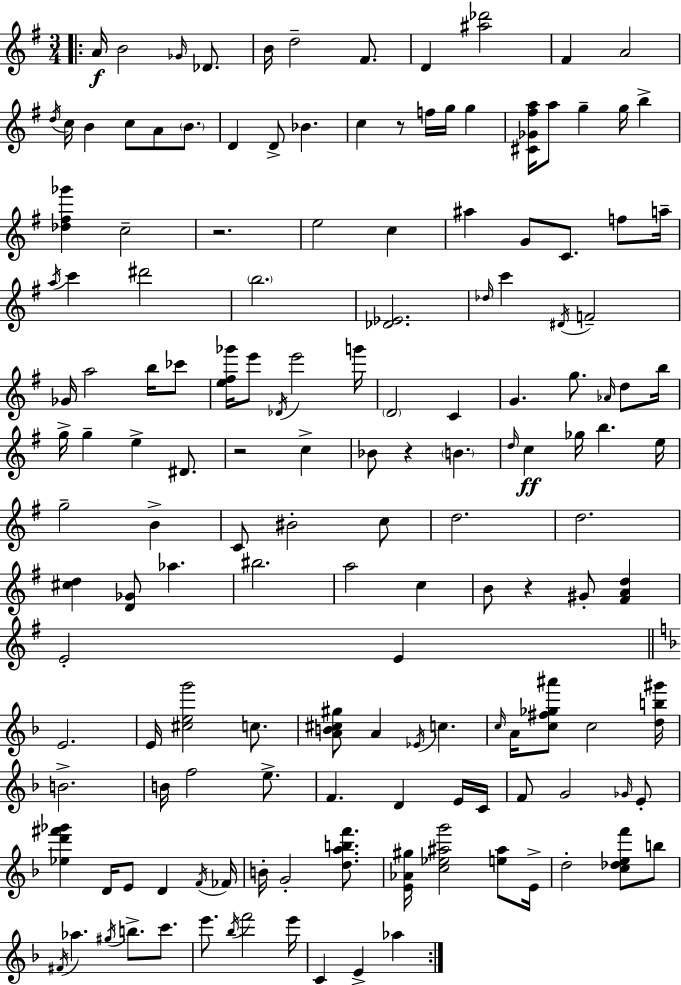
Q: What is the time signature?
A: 3/4